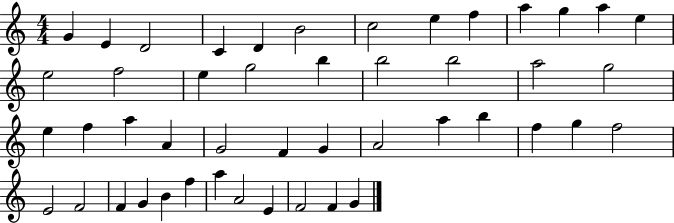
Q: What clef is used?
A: treble